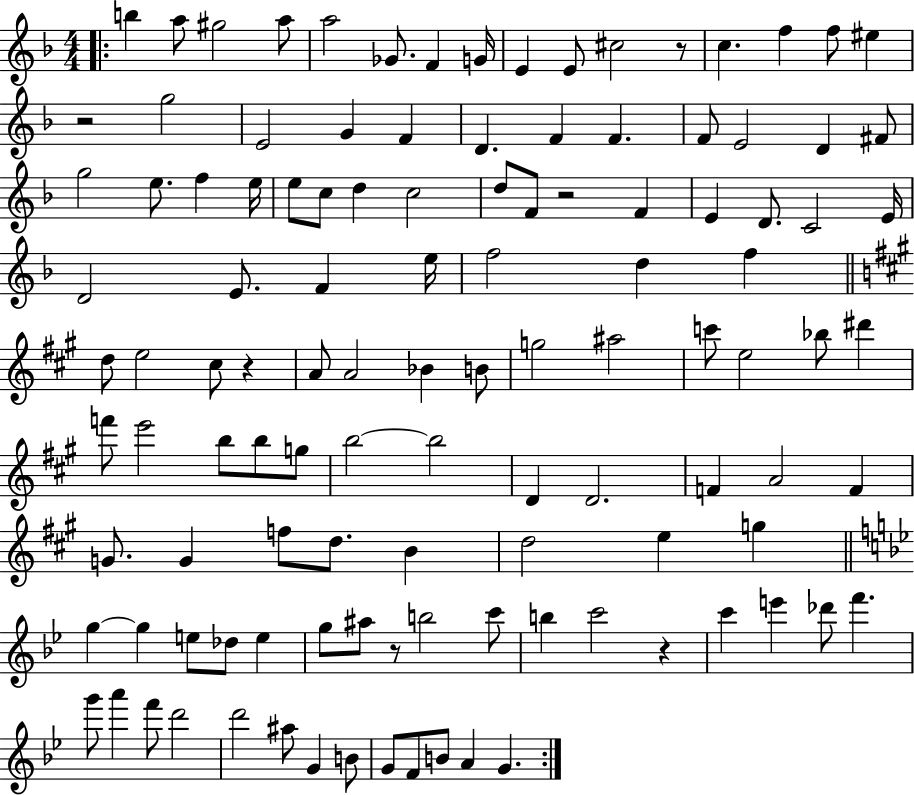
B5/q A5/e G#5/h A5/e A5/h Gb4/e. F4/q G4/s E4/q E4/e C#5/h R/e C5/q. F5/q F5/e E#5/q R/h G5/h E4/h G4/q F4/q D4/q. F4/q F4/q. F4/e E4/h D4/q F#4/e G5/h E5/e. F5/q E5/s E5/e C5/e D5/q C5/h D5/e F4/e R/h F4/q E4/q D4/e. C4/h E4/s D4/h E4/e. F4/q E5/s F5/h D5/q F5/q D5/e E5/h C#5/e R/q A4/e A4/h Bb4/q B4/e G5/h A#5/h C6/e E5/h Bb5/e D#6/q F6/e E6/h B5/e B5/e G5/e B5/h B5/h D4/q D4/h. F4/q A4/h F4/q G4/e. G4/q F5/e D5/e. B4/q D5/h E5/q G5/q G5/q G5/q E5/e Db5/e E5/q G5/e A#5/e R/e B5/h C6/e B5/q C6/h R/q C6/q E6/q Db6/e F6/q. G6/e A6/q F6/e D6/h D6/h A#5/e G4/q B4/e G4/e F4/e B4/e A4/q G4/q.